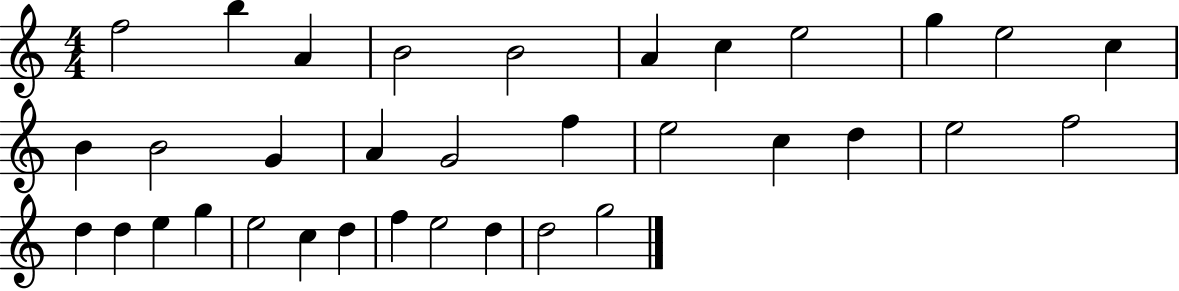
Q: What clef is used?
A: treble